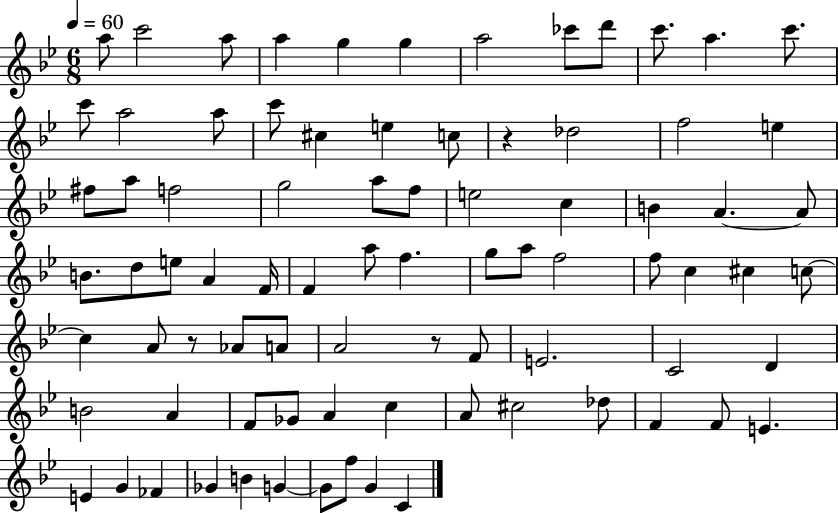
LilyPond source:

{
  \clef treble
  \numericTimeSignature
  \time 6/8
  \key bes \major
  \tempo 4 = 60
  a''8 c'''2 a''8 | a''4 g''4 g''4 | a''2 ces'''8 d'''8 | c'''8. a''4. c'''8. | \break c'''8 a''2 a''8 | c'''8 cis''4 e''4 c''8 | r4 des''2 | f''2 e''4 | \break fis''8 a''8 f''2 | g''2 a''8 f''8 | e''2 c''4 | b'4 a'4.~ a'8 | \break b'8. d''8 e''8 a'4 f'16 | f'4 a''8 f''4. | g''8 a''8 f''2 | f''8 c''4 cis''4 c''8~ | \break c''4 a'8 r8 aes'8 a'8 | a'2 r8 f'8 | e'2. | c'2 d'4 | \break b'2 a'4 | f'8 ges'8 a'4 c''4 | a'8 cis''2 des''8 | f'4 f'8 e'4. | \break e'4 g'4 fes'4 | ges'4 b'4 g'4~ | g'8 f''8 g'4 c'4 | \bar "|."
}